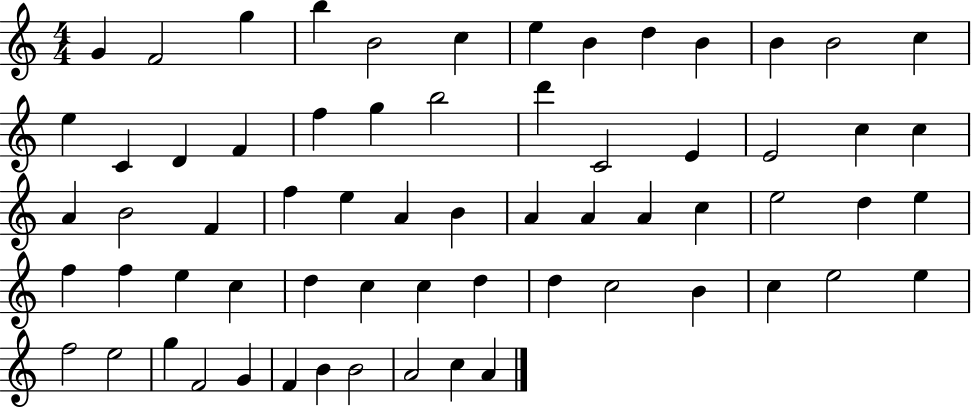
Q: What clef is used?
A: treble